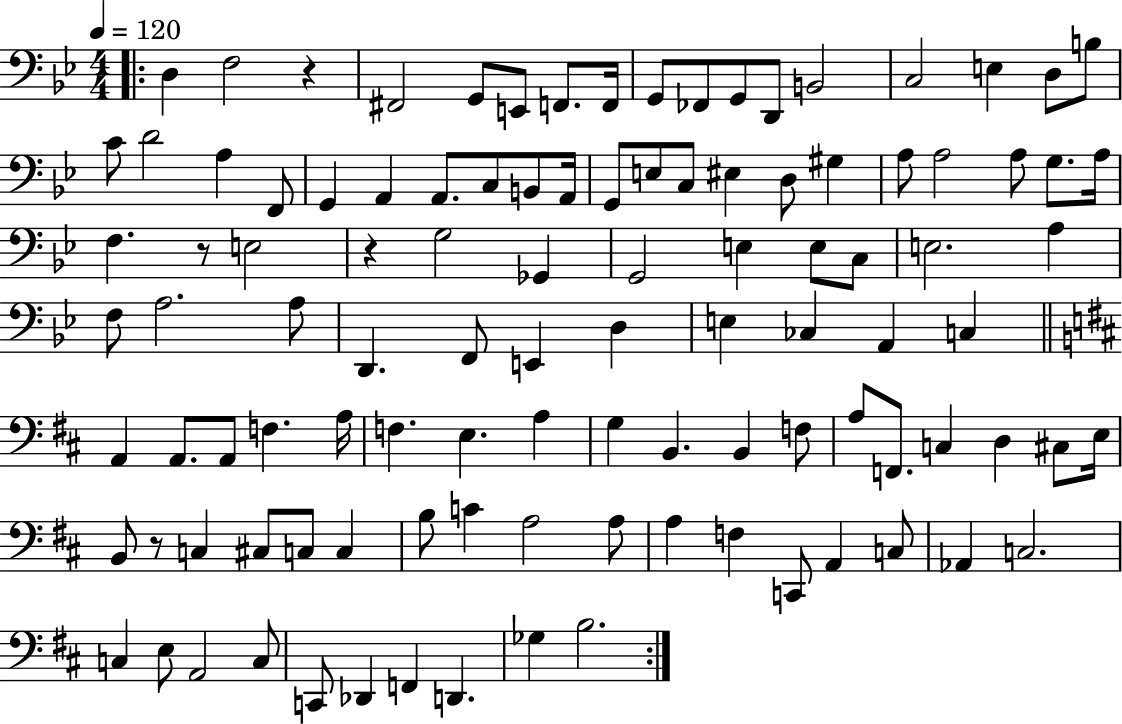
{
  \clef bass
  \numericTimeSignature
  \time 4/4
  \key bes \major
  \tempo 4 = 120
  \repeat volta 2 { \bar ".|:" d4 f2 r4 | fis,2 g,8 e,8 f,8. f,16 | g,8 fes,8 g,8 d,8 b,2 | c2 e4 d8 b8 | \break c'8 d'2 a4 f,8 | g,4 a,4 a,8. c8 b,8 a,16 | g,8 e8 c8 eis4 d8 gis4 | a8 a2 a8 g8. a16 | \break f4. r8 e2 | r4 g2 ges,4 | g,2 e4 e8 c8 | e2. a4 | \break f8 a2. a8 | d,4. f,8 e,4 d4 | e4 ces4 a,4 c4 | \bar "||" \break \key d \major a,4 a,8. a,8 f4. a16 | f4. e4. a4 | g4 b,4. b,4 f8 | a8 f,8. c4 d4 cis8 e16 | \break b,8 r8 c4 cis8 c8 c4 | b8 c'4 a2 a8 | a4 f4 c,8 a,4 c8 | aes,4 c2. | \break c4 e8 a,2 c8 | c,8 des,4 f,4 d,4. | ges4 b2. | }
}